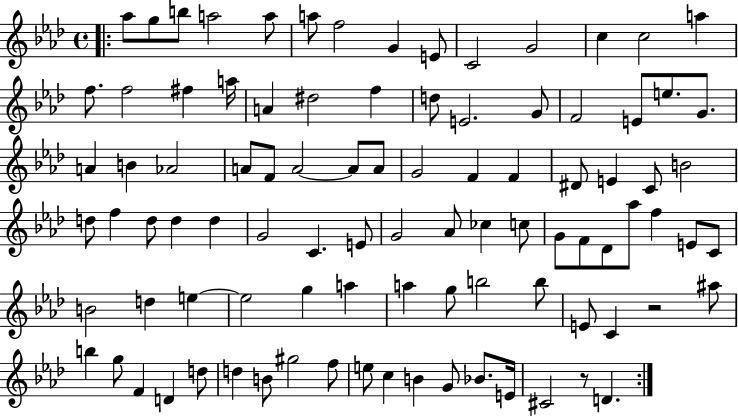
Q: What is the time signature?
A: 4/4